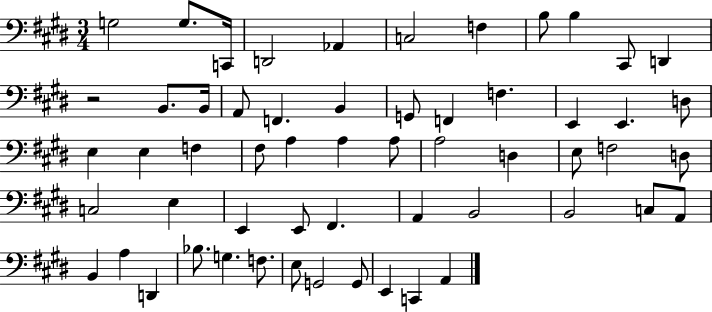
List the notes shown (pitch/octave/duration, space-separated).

G3/h G3/e. C2/s D2/h Ab2/q C3/h F3/q B3/e B3/q C#2/e D2/q R/h B2/e. B2/s A2/e F2/q. B2/q G2/e F2/q F3/q. E2/q E2/q. D3/e E3/q E3/q F3/q F#3/e A3/q A3/q A3/e A3/h D3/q E3/e F3/h D3/e C3/h E3/q E2/q E2/e F#2/q. A2/q B2/h B2/h C3/e A2/e B2/q A3/q D2/q Bb3/e. G3/q. F3/e. E3/e G2/h G2/e E2/q C2/q A2/q